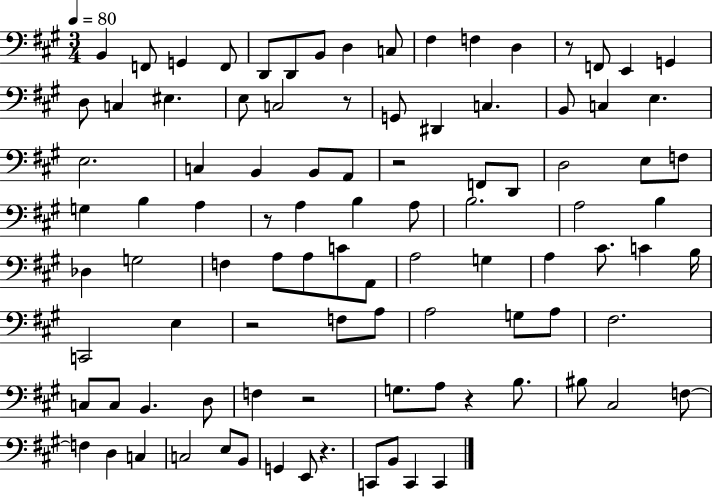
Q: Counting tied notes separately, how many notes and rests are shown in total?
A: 97